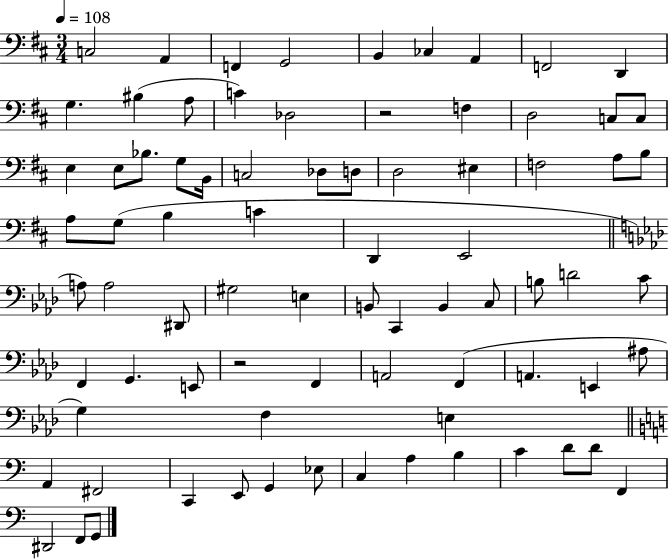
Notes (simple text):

C3/h A2/q F2/q G2/h B2/q Cb3/q A2/q F2/h D2/q G3/q. B#3/q A3/e C4/q Db3/h R/h F3/q D3/h C3/e C3/e E3/q E3/e Bb3/e. G3/e B2/s C3/h Db3/e D3/e D3/h E#3/q F3/h A3/e B3/e A3/e G3/e B3/q C4/q D2/q E2/h A3/e A3/h D#2/e G#3/h E3/q B2/e C2/q B2/q C3/e B3/e D4/h C4/e F2/q G2/q. E2/e R/h F2/q A2/h F2/q A2/q. E2/q A#3/e G3/q F3/q E3/q A2/q F#2/h C2/q E2/e G2/q Eb3/e C3/q A3/q B3/q C4/q D4/e D4/e F2/q D#2/h F2/e G2/e